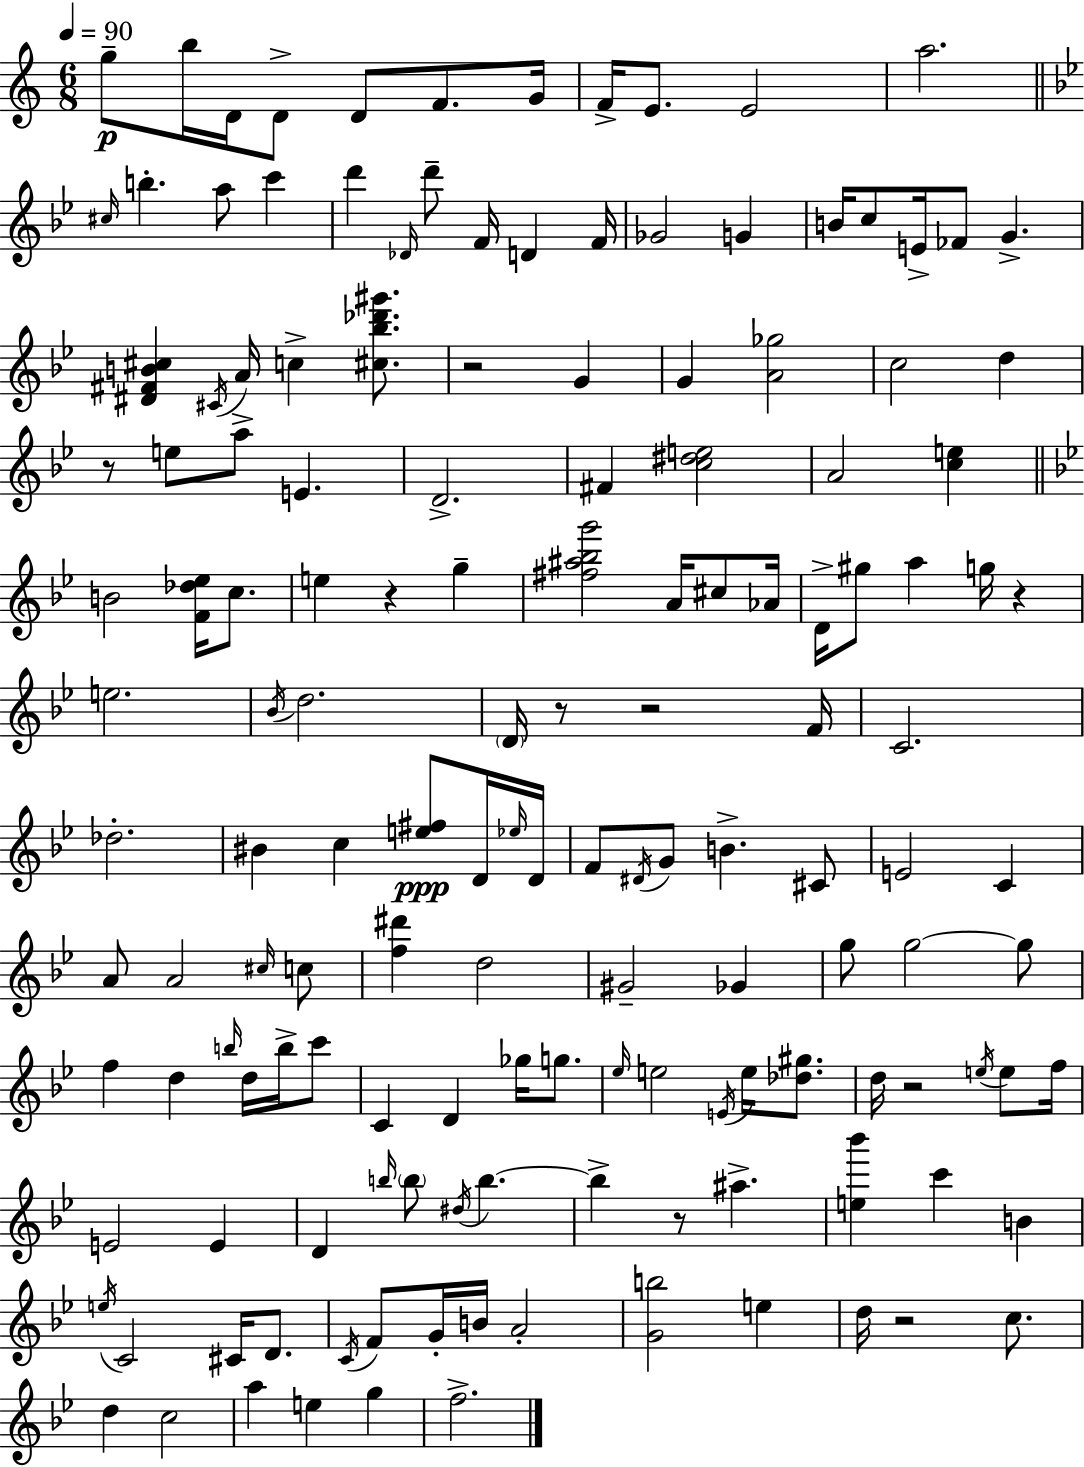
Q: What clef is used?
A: treble